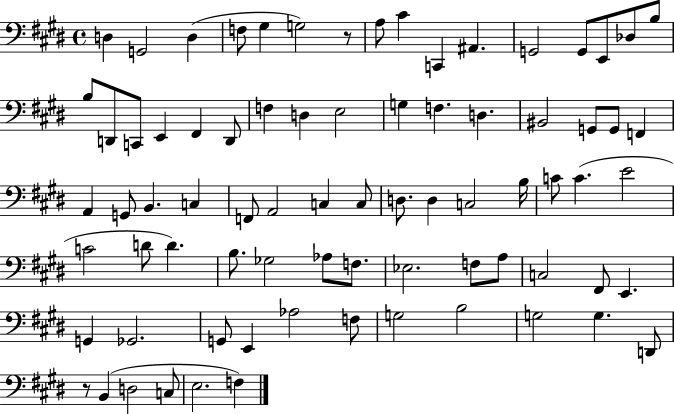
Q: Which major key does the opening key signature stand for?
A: E major